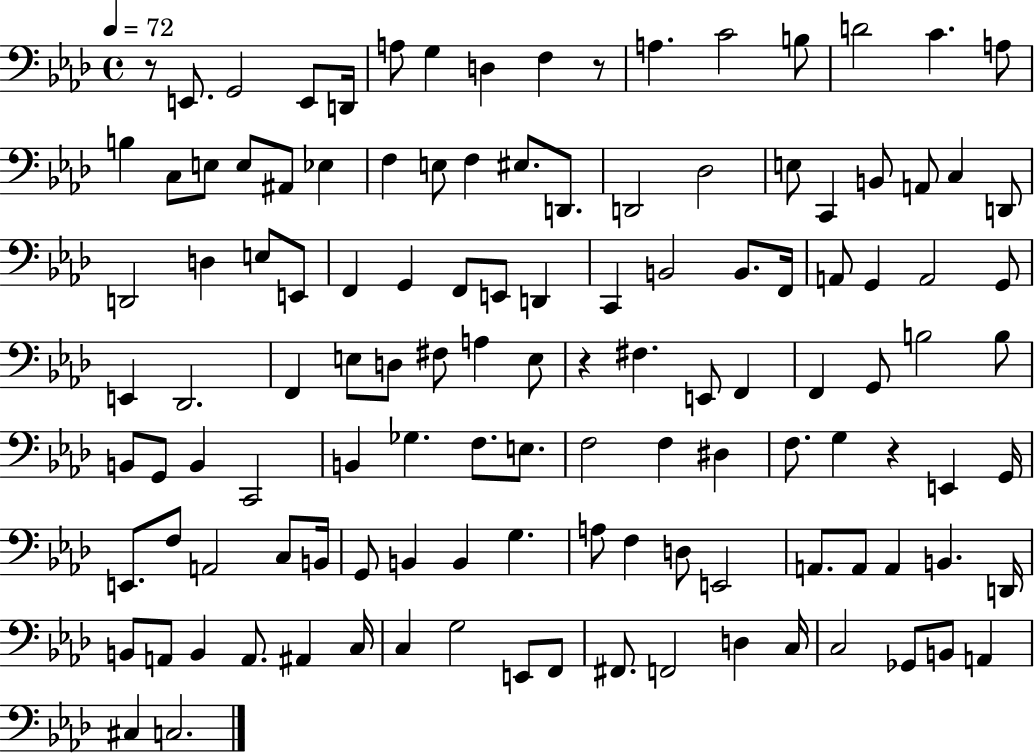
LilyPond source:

{
  \clef bass
  \time 4/4
  \defaultTimeSignature
  \key aes \major
  \tempo 4 = 72
  r8 e,8. g,2 e,8 d,16 | a8 g4 d4 f4 r8 | a4. c'2 b8 | d'2 c'4. a8 | \break b4 c8 e8 e8 ais,8 ees4 | f4 e8 f4 eis8. d,8. | d,2 des2 | e8 c,4 b,8 a,8 c4 d,8 | \break d,2 d4 e8 e,8 | f,4 g,4 f,8 e,8 d,4 | c,4 b,2 b,8. f,16 | a,8 g,4 a,2 g,8 | \break e,4 des,2. | f,4 e8 d8 fis8 a4 e8 | r4 fis4. e,8 f,4 | f,4 g,8 b2 b8 | \break b,8 g,8 b,4 c,2 | b,4 ges4. f8. e8. | f2 f4 dis4 | f8. g4 r4 e,4 g,16 | \break e,8. f8 a,2 c8 b,16 | g,8 b,4 b,4 g4. | a8 f4 d8 e,2 | a,8. a,8 a,4 b,4. d,16 | \break b,8 a,8 b,4 a,8. ais,4 c16 | c4 g2 e,8 f,8 | fis,8. f,2 d4 c16 | c2 ges,8 b,8 a,4 | \break cis4 c2. | \bar "|."
}